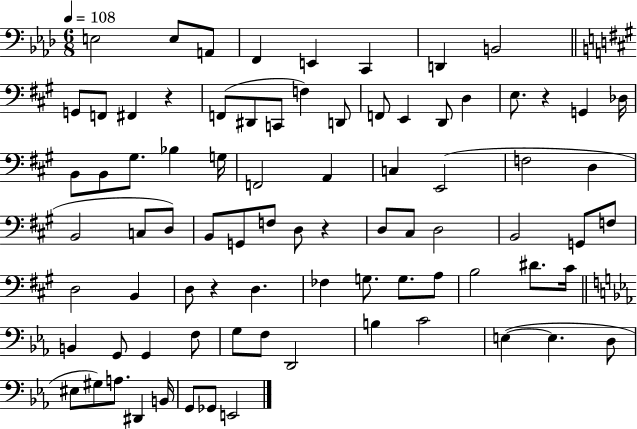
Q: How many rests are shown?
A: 4